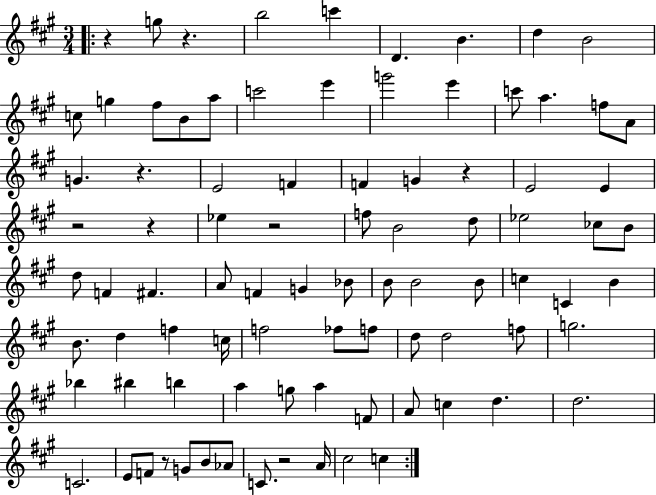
R/q G5/e R/q. B5/h C6/q D4/q. B4/q. D5/q B4/h C5/e G5/q F#5/e B4/e A5/e C6/h E6/q G6/h E6/q C6/e A5/q. F5/e A4/e G4/q. R/q. E4/h F4/q F4/q G4/q R/q E4/h E4/q R/h R/q Eb5/q R/h F5/e B4/h D5/e Eb5/h Cb5/e B4/e D5/e F4/q F#4/q. A4/e F4/q G4/q Bb4/e B4/e B4/h B4/e C5/q C4/q B4/q B4/e. D5/q F5/q C5/s F5/h Fb5/e F5/e D5/e D5/h F5/e G5/h. Bb5/q B#5/q B5/q A5/q G5/e A5/q F4/e A4/e C5/q D5/q. D5/h. C4/h. E4/e F4/e R/e G4/e B4/e Ab4/e C4/e. R/h A4/s C#5/h C5/q